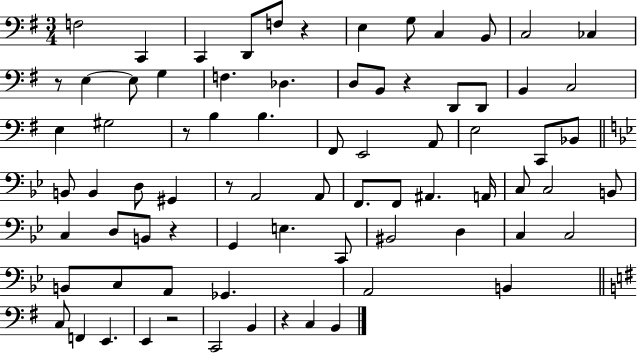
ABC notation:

X:1
T:
M:3/4
L:1/8
K:G clef=bass
=F,4 C,,2 | C,,2 D,, =F, z2 | E,2 G, C,2 B,, | C,4 _C,2 |
z E,2- E, G,2 | =F,3 _D,3 | D, B,, z2 D,, D,, | B,,2 C,4 |
E,2 ^G,4 | z B,2 B,3 | F,, E,,4 A,, | E,4 C,, _B,, ||
K:Gm clef=bass
=B,, =B,,2 D, ^G,,2 | z A,,4 A,, | F,,3/2 F,, ^A,,3 =A,,/2 | C, C,4 =B,, |
C,2 D, =B,, z2 | G,,2 =E,3 C,, | ^B,,4 D,2 | C,2 C,4 |
=B,, C, A,, _G,,3 | A,,4 =B,,2 ||
K:Em clef=bass
C, =F,,2 E,,3 | E,,2 z4 | C,,4 B,,2 | z2 C,2 B,,2 |]